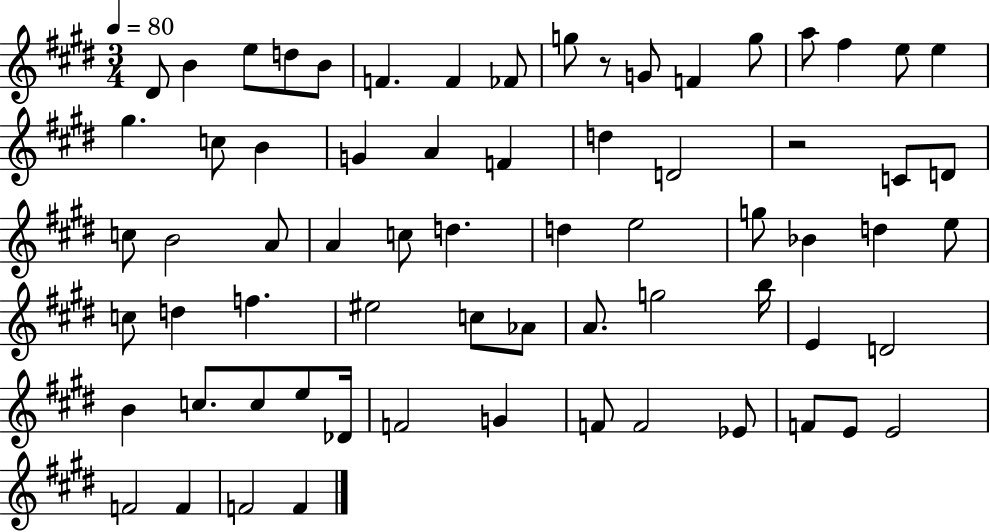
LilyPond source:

{
  \clef treble
  \numericTimeSignature
  \time 3/4
  \key e \major
  \tempo 4 = 80
  dis'8 b'4 e''8 d''8 b'8 | f'4. f'4 fes'8 | g''8 r8 g'8 f'4 g''8 | a''8 fis''4 e''8 e''4 | \break gis''4. c''8 b'4 | g'4 a'4 f'4 | d''4 d'2 | r2 c'8 d'8 | \break c''8 b'2 a'8 | a'4 c''8 d''4. | d''4 e''2 | g''8 bes'4 d''4 e''8 | \break c''8 d''4 f''4. | eis''2 c''8 aes'8 | a'8. g''2 b''16 | e'4 d'2 | \break b'4 c''8. c''8 e''8 des'16 | f'2 g'4 | f'8 f'2 ees'8 | f'8 e'8 e'2 | \break f'2 f'4 | f'2 f'4 | \bar "|."
}